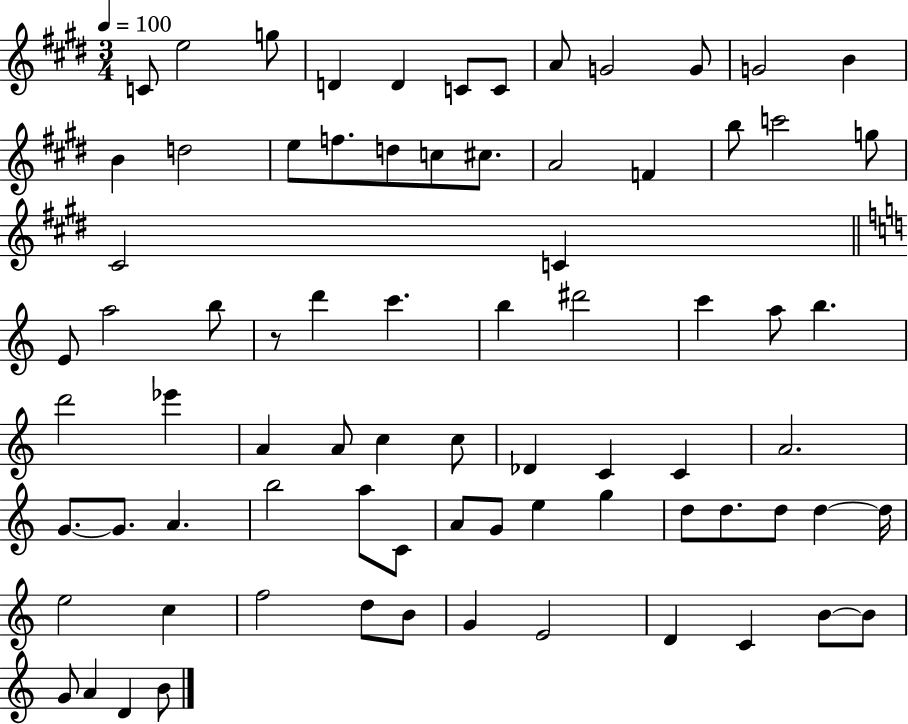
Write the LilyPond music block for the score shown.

{
  \clef treble
  \numericTimeSignature
  \time 3/4
  \key e \major
  \tempo 4 = 100
  c'8 e''2 g''8 | d'4 d'4 c'8 c'8 | a'8 g'2 g'8 | g'2 b'4 | \break b'4 d''2 | e''8 f''8. d''8 c''8 cis''8. | a'2 f'4 | b''8 c'''2 g''8 | \break cis'2 c'4 | \bar "||" \break \key c \major e'8 a''2 b''8 | r8 d'''4 c'''4. | b''4 dis'''2 | c'''4 a''8 b''4. | \break d'''2 ees'''4 | a'4 a'8 c''4 c''8 | des'4 c'4 c'4 | a'2. | \break g'8.~ g'8. a'4. | b''2 a''8 c'8 | a'8 g'8 e''4 g''4 | d''8 d''8. d''8 d''4~ d''16 | \break e''2 c''4 | f''2 d''8 b'8 | g'4 e'2 | d'4 c'4 b'8~ b'8 | \break g'8 a'4 d'4 b'8 | \bar "|."
}